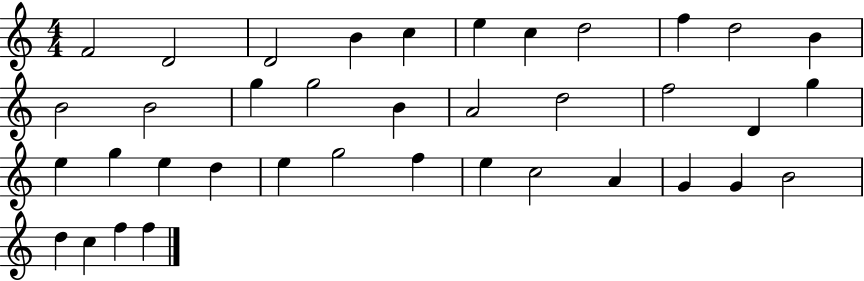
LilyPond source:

{
  \clef treble
  \numericTimeSignature
  \time 4/4
  \key c \major
  f'2 d'2 | d'2 b'4 c''4 | e''4 c''4 d''2 | f''4 d''2 b'4 | \break b'2 b'2 | g''4 g''2 b'4 | a'2 d''2 | f''2 d'4 g''4 | \break e''4 g''4 e''4 d''4 | e''4 g''2 f''4 | e''4 c''2 a'4 | g'4 g'4 b'2 | \break d''4 c''4 f''4 f''4 | \bar "|."
}